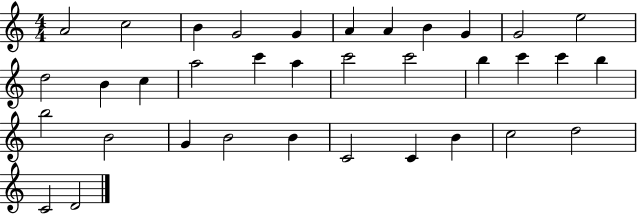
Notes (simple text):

A4/h C5/h B4/q G4/h G4/q A4/q A4/q B4/q G4/q G4/h E5/h D5/h B4/q C5/q A5/h C6/q A5/q C6/h C6/h B5/q C6/q C6/q B5/q B5/h B4/h G4/q B4/h B4/q C4/h C4/q B4/q C5/h D5/h C4/h D4/h